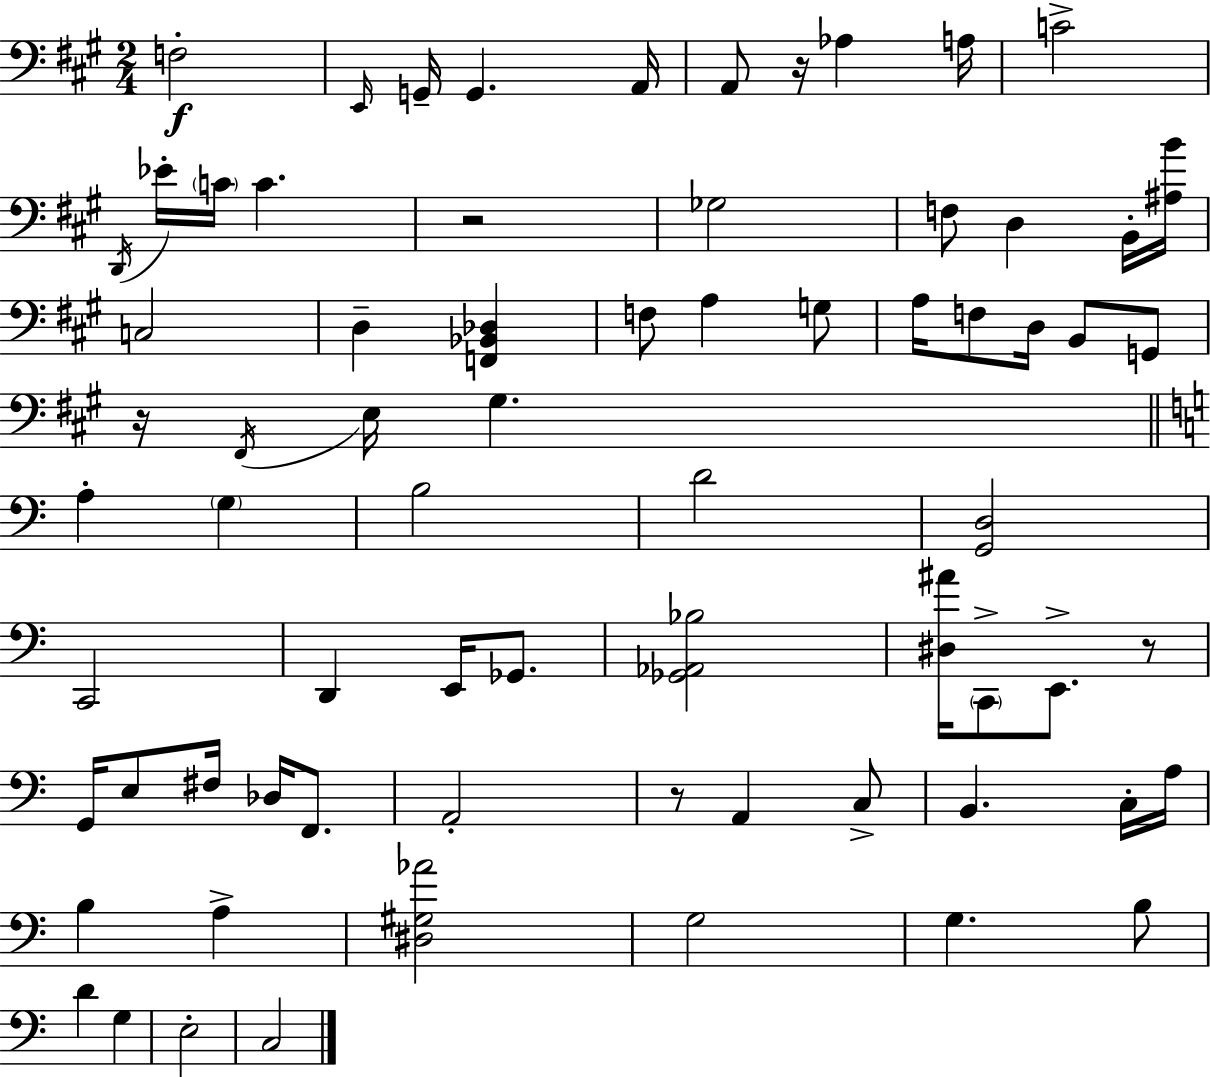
{
  \clef bass
  \numericTimeSignature
  \time 2/4
  \key a \major
  f2-.\f | \grace { e,16 } g,16-- g,4. a,16 | a,8 r16 aes4 a16 | c'2-> | \break \acciaccatura { d,16 } ees'16-. \parenthesize c'16 c'4. | r2 | ges2 | f8 d4 b,16-. <ais b'>16 | \break c2 | d4-- <f, bes, des>4 | f8 a4 g8 | a16 f8 d16 b,8 g,8 | \break r16 \acciaccatura { fis,16 } e16 gis4. | \bar "||" \break \key a \minor a4-. \parenthesize g4 | b2 | d'2 | <g, d>2 | \break c,2 | d,4 e,16 ges,8. | <ges, aes, bes>2 | <dis ais'>16 \parenthesize c,8-> e,8.-> r8 | \break g,16 e8 fis16 des16 f,8. | a,2-. | r8 a,4 c8-> | b,4. c16-. a16 | \break b4 a4-> | <dis gis aes'>2 | g2 | g4. b8 | \break d'4 g4 | e2-. | c2 | \bar "|."
}